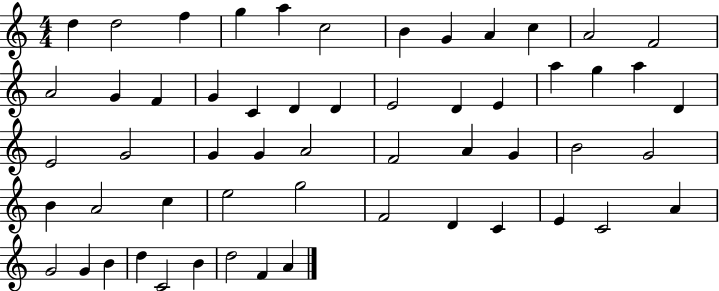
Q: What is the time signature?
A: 4/4